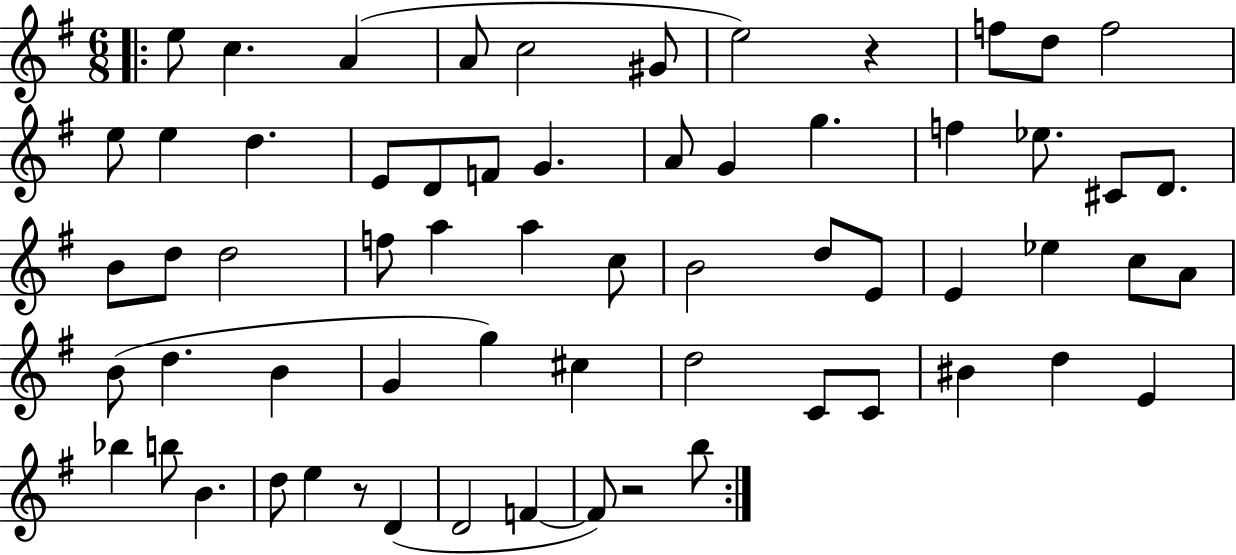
X:1
T:
M:6/8
L:1/8
K:G
|: e c3 (A2 | A c4 ^G | e4) z2 | =f d =f4 |
e e2 d3 | E D =F G3 | A G2 g3 | =f2 _e3/2 ^C D3/2 |
B d d4 | =f a2 a2 c | B4 d E | E2 _e2 c A |
(B d3 B2 | G2 g2) ^c2 | d4 C C | ^B2 d2 E2 |
_b2 =b =B3 | d e2 z (D2 | D4 =F2- | =F) z4 b :|